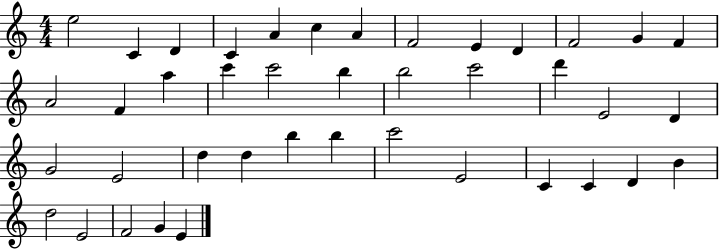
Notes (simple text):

E5/h C4/q D4/q C4/q A4/q C5/q A4/q F4/h E4/q D4/q F4/h G4/q F4/q A4/h F4/q A5/q C6/q C6/h B5/q B5/h C6/h D6/q E4/h D4/q G4/h E4/h D5/q D5/q B5/q B5/q C6/h E4/h C4/q C4/q D4/q B4/q D5/h E4/h F4/h G4/q E4/q